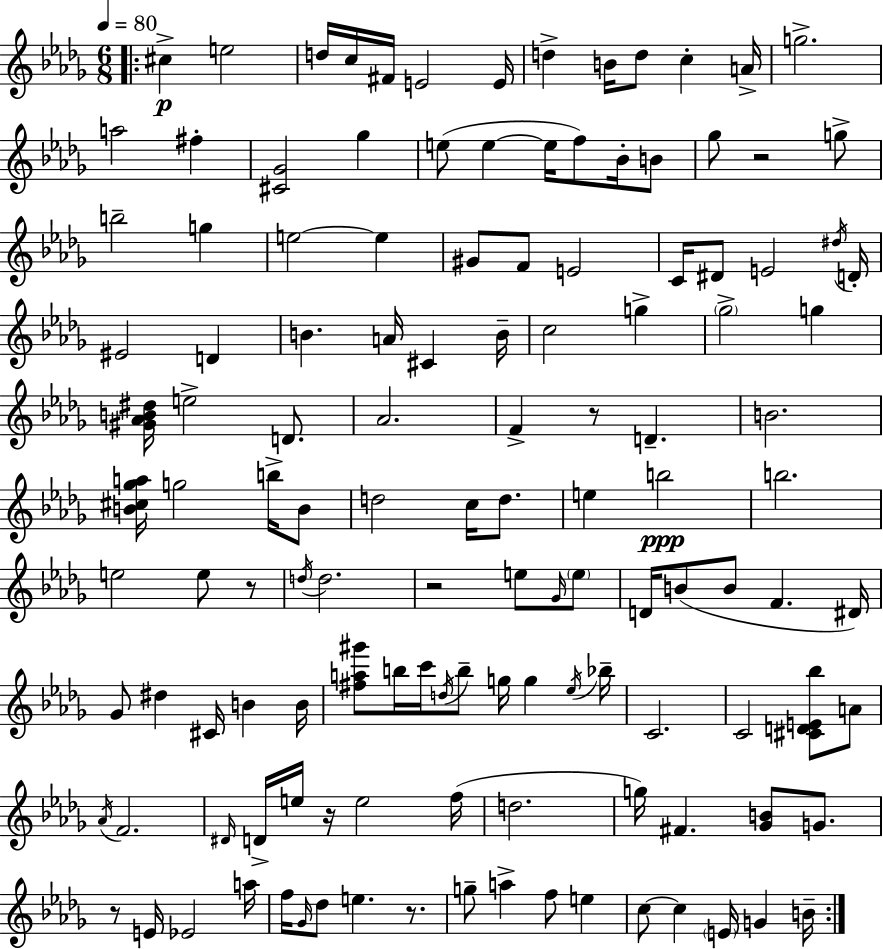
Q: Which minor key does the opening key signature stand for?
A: Bb minor